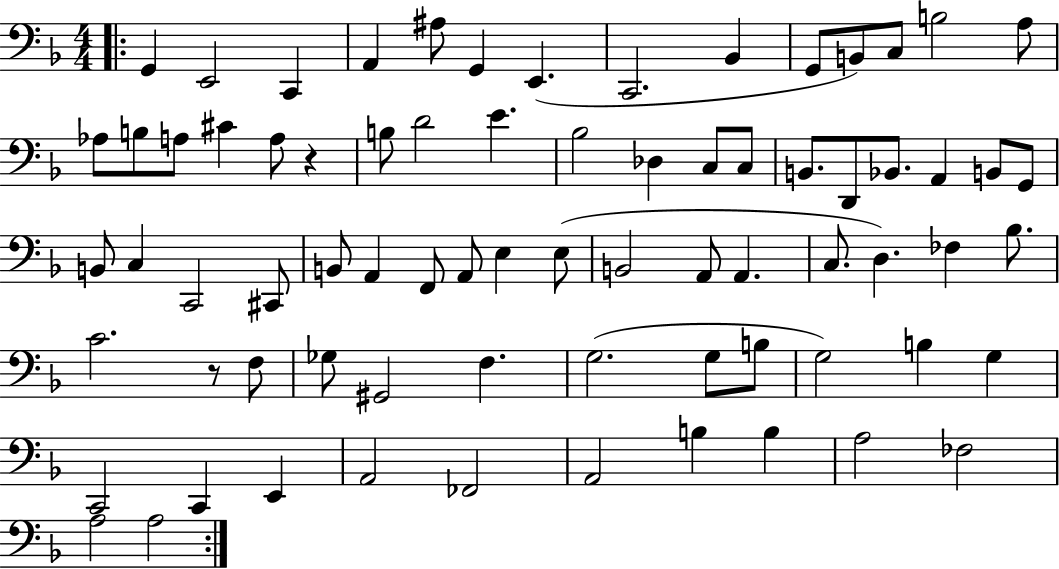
X:1
T:
M:4/4
L:1/8
K:F clef=bass
|: G,,2 E,,4 C,,2 | A,,2 ^A, G,,2 (E,,3 | C,,6 B,,2 | G,, =B,,) C, =B,4 A, |
_A, =B, =A, ^C2 =A, z2 | =B, D4 E3 | B,4 _D,2 C, C, | =B,,3/2 D,, _B,,3/2 A,,2 =B,, G,, |
=B,, C,2 C,,4 ^C,, | =B,, A,,2 F,, A,, E,2 (E, | =B,,4 A,, A,,3 | C,3/2 D,3) _F,2 B,3/2 |
C6 z F, | _G, ^G,,4 F,3 | (G,6 G, =B, | G,4) =B,2 G,2 |
C,,4 C,,2 E,,2 | A,,4 _F,,4 | A,,4 =B,2 =B,2 | A,4 _F,4 |
A,4 A,4 :|